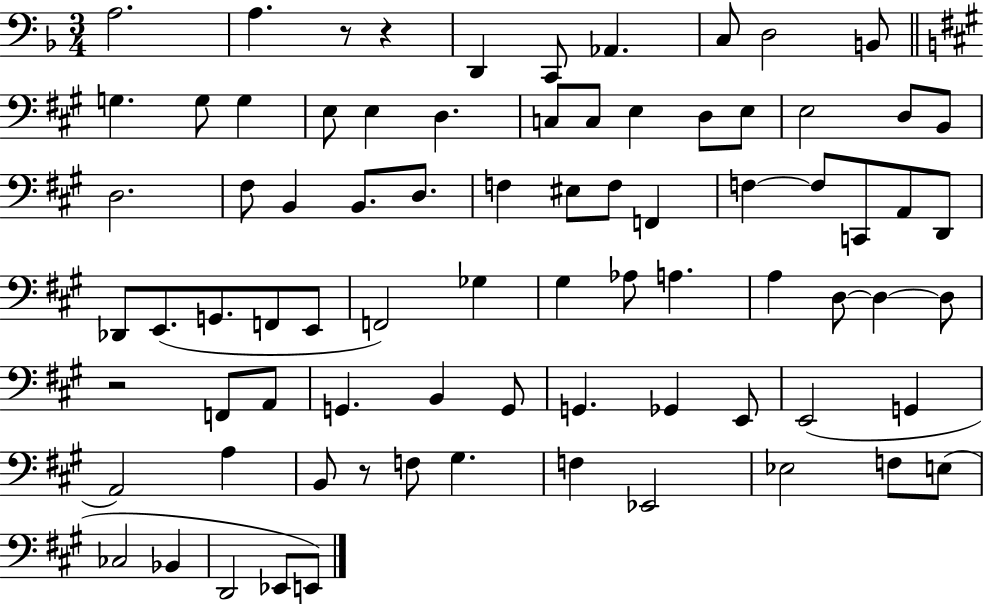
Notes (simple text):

A3/h. A3/q. R/e R/q D2/q C2/e Ab2/q. C3/e D3/h B2/e G3/q. G3/e G3/q E3/e E3/q D3/q. C3/e C3/e E3/q D3/e E3/e E3/h D3/e B2/e D3/h. F#3/e B2/q B2/e. D3/e. F3/q E#3/e F3/e F2/q F3/q F3/e C2/e A2/e D2/e Db2/e E2/e. G2/e. F2/e E2/e F2/h Gb3/q G#3/q Ab3/e A3/q. A3/q D3/e D3/q D3/e R/h F2/e A2/e G2/q. B2/q G2/e G2/q. Gb2/q E2/e E2/h G2/q A2/h A3/q B2/e R/e F3/e G#3/q. F3/q Eb2/h Eb3/h F3/e E3/e Cb3/h Bb2/q D2/h Eb2/e E2/e